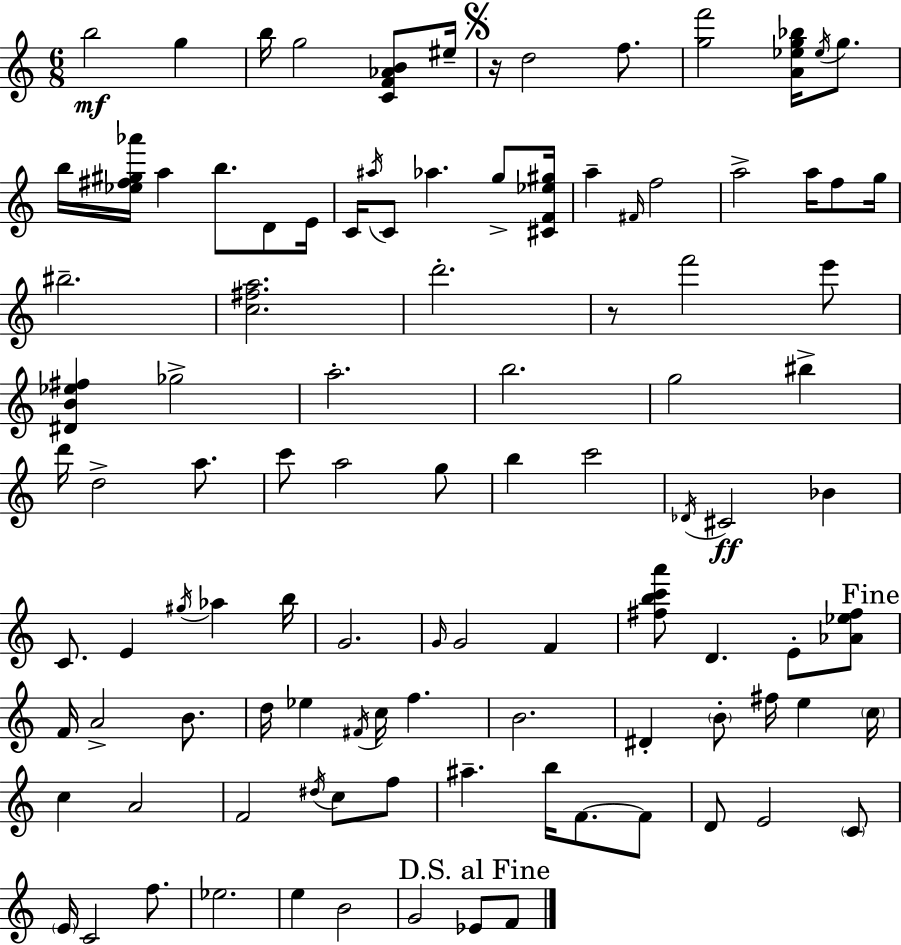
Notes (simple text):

B5/h G5/q B5/s G5/h [C4,F4,Ab4,B4]/e E#5/s R/s D5/h F5/e. [G5,F6]/h [A4,Eb5,G5,Bb5]/s {Eb5/s} G5/e. B5/s [Eb5,F#5,G#5,Ab6]/s A5/q B5/e. D4/e E4/s C4/s {A#5/s} C4/e Ab5/q. G5/e [C#4,F4,Eb5,G#5]/s A5/q {F#4/s} F5/h A5/h A5/s F5/e G5/s B#5/h. [C5,F#5,A5]/h. D6/h. R/e F6/h E6/e [D#4,B4,Eb5,F#5]/q Gb5/h A5/h. B5/h. G5/h B#5/q D6/s D5/h A5/e. C6/e A5/h G5/e B5/q C6/h {Db4/s} C#4/h Bb4/q C4/e. E4/q {G#5/s} Ab5/q B5/s G4/h. {G4/s} G4/h F4/q [F#5,B5,C6,A6]/e D4/q. E4/e [Ab4,Eb5,F#5]/e F4/s A4/h B4/e. D5/s Eb5/q {F#4/s} C5/s F5/q. B4/h. D#4/q B4/e F#5/s E5/q C5/s C5/q A4/h F4/h {D#5/s} C5/e F5/e A#5/q. B5/s F4/e. F4/e D4/e E4/h C4/e E4/s C4/h F5/e. Eb5/h. E5/q B4/h G4/h Eb4/e F4/e